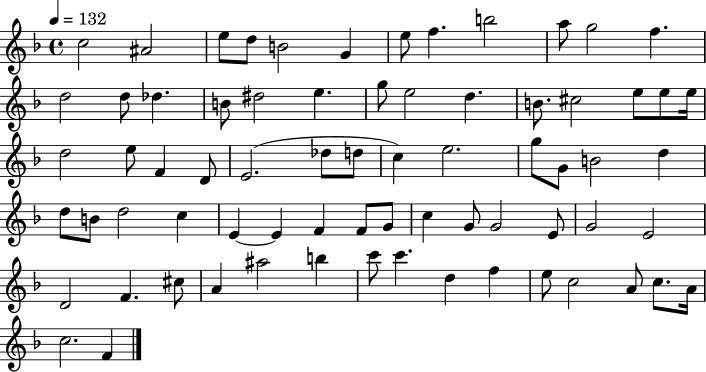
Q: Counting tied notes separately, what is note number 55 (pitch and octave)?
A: D4